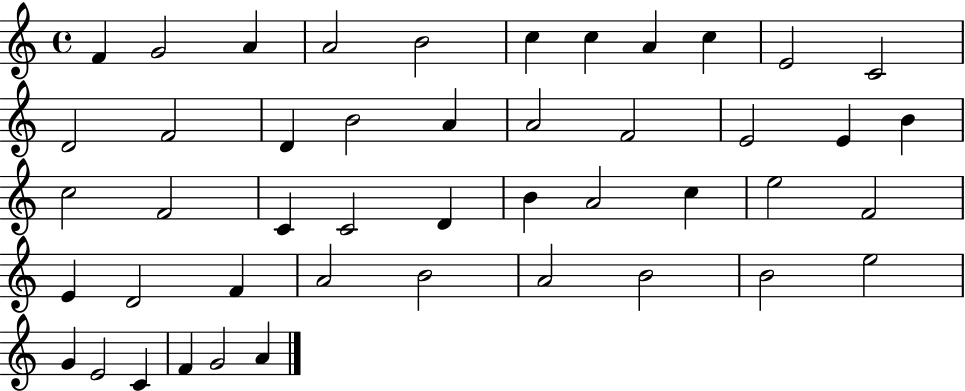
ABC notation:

X:1
T:
M:C
L:1/8
K:C
F2 G4 A2 | A4 B4 | c2 c2 A2 c2 | E4 C4 |
D4 F4 | D2 B4 A2 | A4 F4 | E4 E2 B2 |
c4 F4 | C2 C4 D2 | B2 A4 c2 | e4 F4 |
E2 D4 F2 | A4 B4 | A4 B4 | B4 e4 |
G2 E4 C2 | F2 G4 A2 |]